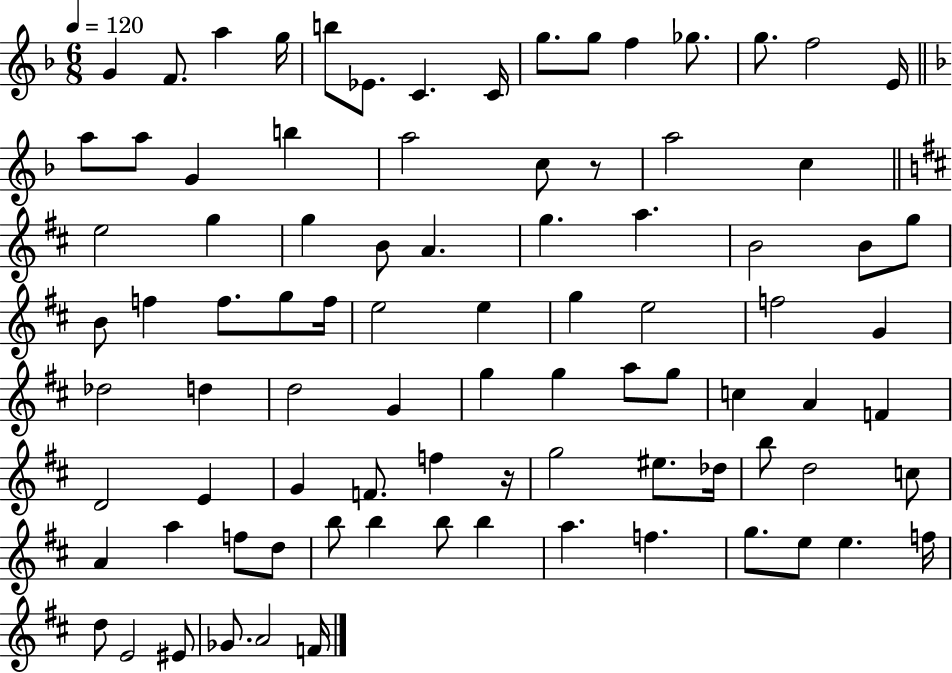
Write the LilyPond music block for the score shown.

{
  \clef treble
  \numericTimeSignature
  \time 6/8
  \key f \major
  \tempo 4 = 120
  g'4 f'8. a''4 g''16 | b''8 ees'8. c'4. c'16 | g''8. g''8 f''4 ges''8. | g''8. f''2 e'16 | \break \bar "||" \break \key f \major a''8 a''8 g'4 b''4 | a''2 c''8 r8 | a''2 c''4 | \bar "||" \break \key d \major e''2 g''4 | g''4 b'8 a'4. | g''4. a''4. | b'2 b'8 g''8 | \break b'8 f''4 f''8. g''8 f''16 | e''2 e''4 | g''4 e''2 | f''2 g'4 | \break des''2 d''4 | d''2 g'4 | g''4 g''4 a''8 g''8 | c''4 a'4 f'4 | \break d'2 e'4 | g'4 f'8. f''4 r16 | g''2 eis''8. des''16 | b''8 d''2 c''8 | \break a'4 a''4 f''8 d''8 | b''8 b''4 b''8 b''4 | a''4. f''4. | g''8. e''8 e''4. f''16 | \break d''8 e'2 eis'8 | ges'8. a'2 f'16 | \bar "|."
}